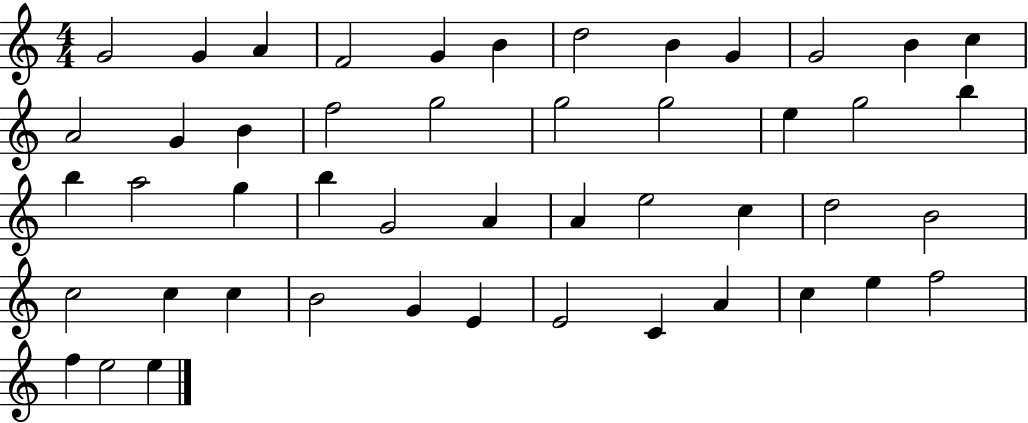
G4/h G4/q A4/q F4/h G4/q B4/q D5/h B4/q G4/q G4/h B4/q C5/q A4/h G4/q B4/q F5/h G5/h G5/h G5/h E5/q G5/h B5/q B5/q A5/h G5/q B5/q G4/h A4/q A4/q E5/h C5/q D5/h B4/h C5/h C5/q C5/q B4/h G4/q E4/q E4/h C4/q A4/q C5/q E5/q F5/h F5/q E5/h E5/q